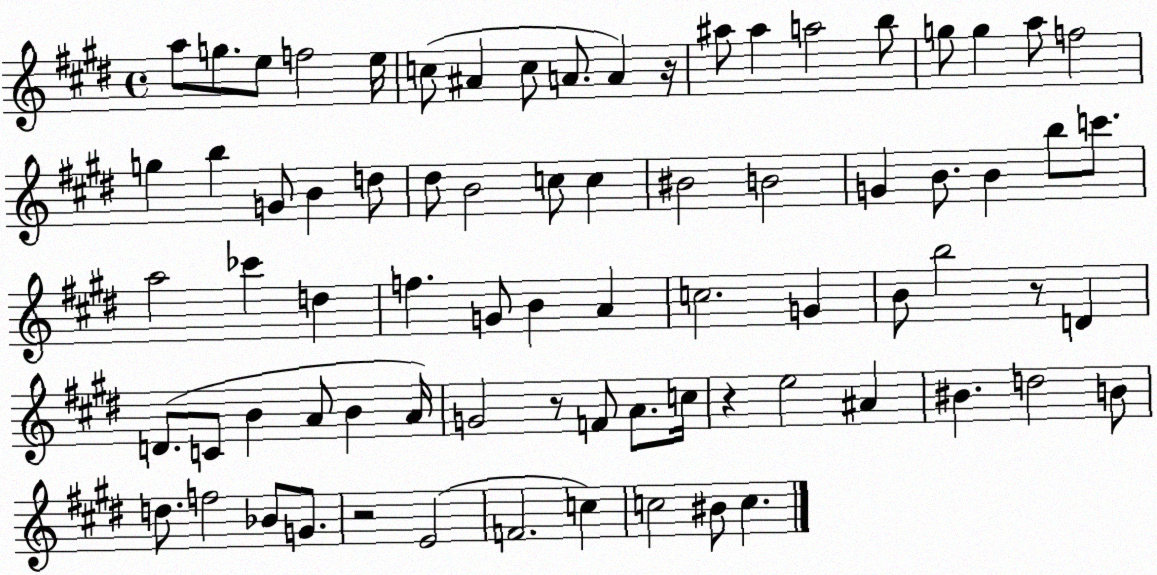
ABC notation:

X:1
T:
M:C
L:1/8
K:E
a =g3/2 e =f4 e/2 | (=c ^A2 =c =A3/2 =A2) z/2 | ^a ^a2 =a4 b | =g =g2 a =f4 |
=g2 b2 =G B2 =d | d B4 =c =c2 | ^B4 =B4 | =G2 B3/2 B2 b =c'3/2 |
a4 _c'2 =d2 | =f3 =G B2 A2 | =c6 =G2 | B b4 z =D2 |
(=D3/2 =C B2 A B2 A/2) | =G4 z =F A3/2 =c/2 | z2 e4 ^A2 | ^B3 =d4 =B |
=d3/2 =f4 _B =G3/2 | z4 (E4 | =F6 =c2) | =c4 ^B =c3 |]